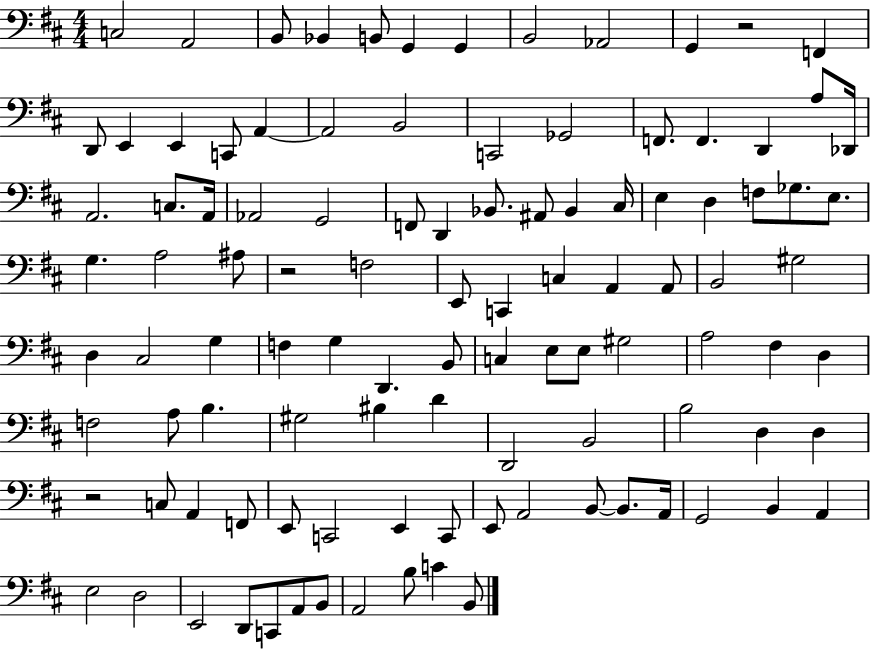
{
  \clef bass
  \numericTimeSignature
  \time 4/4
  \key d \major
  c2 a,2 | b,8 bes,4 b,8 g,4 g,4 | b,2 aes,2 | g,4 r2 f,4 | \break d,8 e,4 e,4 c,8 a,4~ | a,2 b,2 | c,2 ges,2 | f,8. f,4. d,4 a8 des,16 | \break a,2. c8. a,16 | aes,2 g,2 | f,8 d,4 bes,8. ais,8 bes,4 cis16 | e4 d4 f8 ges8. e8. | \break g4. a2 ais8 | r2 f2 | e,8 c,4 c4 a,4 a,8 | b,2 gis2 | \break d4 cis2 g4 | f4 g4 d,4. b,8 | c4 e8 e8 gis2 | a2 fis4 d4 | \break f2 a8 b4. | gis2 bis4 d'4 | d,2 b,2 | b2 d4 d4 | \break r2 c8 a,4 f,8 | e,8 c,2 e,4 c,8 | e,8 a,2 b,8~ b,8. a,16 | g,2 b,4 a,4 | \break e2 d2 | e,2 d,8 c,8 a,8 b,8 | a,2 b8 c'4 b,8 | \bar "|."
}